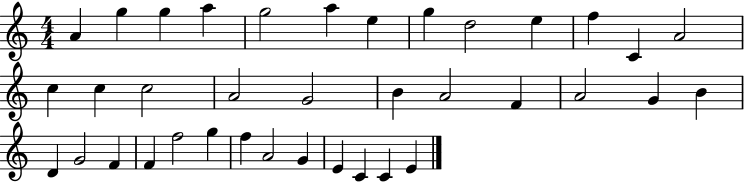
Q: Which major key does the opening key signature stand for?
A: C major